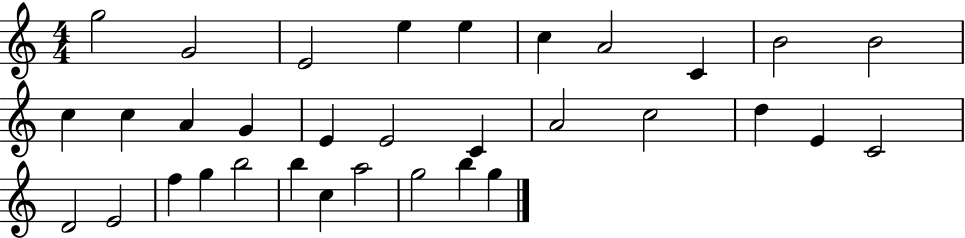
G5/h G4/h E4/h E5/q E5/q C5/q A4/h C4/q B4/h B4/h C5/q C5/q A4/q G4/q E4/q E4/h C4/q A4/h C5/h D5/q E4/q C4/h D4/h E4/h F5/q G5/q B5/h B5/q C5/q A5/h G5/h B5/q G5/q